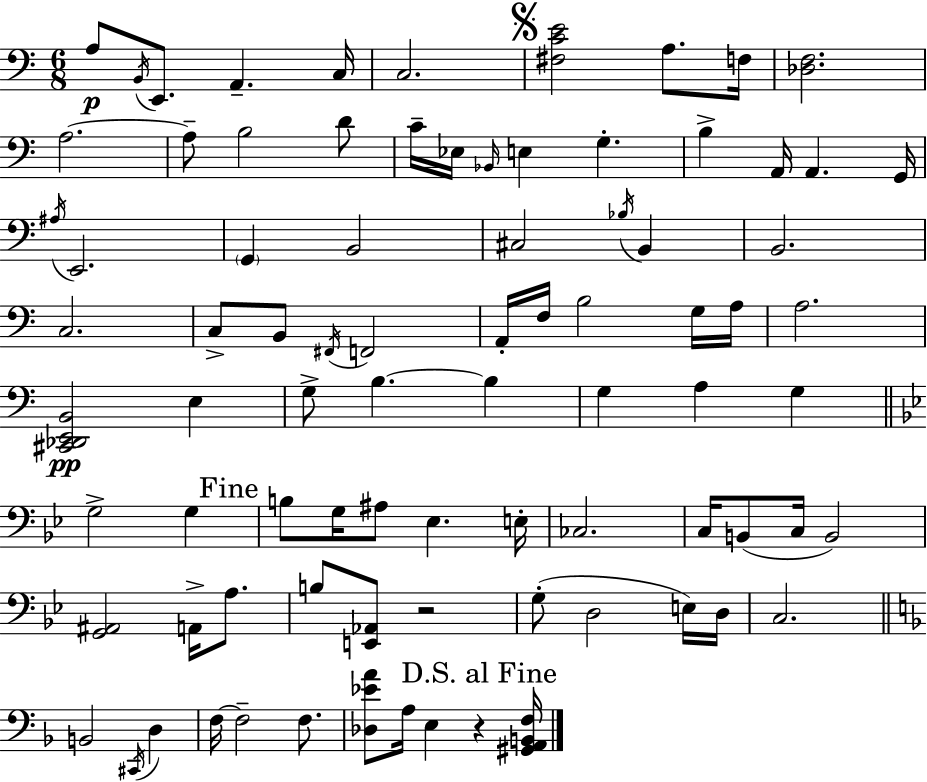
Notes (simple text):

A3/e {B2/s} E2/e. A2/q. C3/s C3/h. [F#3,C4,E4]/h A3/e. F3/s [Db3,F3]/h. A3/h. A3/e B3/h D4/e C4/s Eb3/s {Bb2/s} E3/q G3/q. B3/q A2/s A2/q. G2/s {A#3/s} E2/h. G2/q B2/h C#3/h {Bb3/s} B2/q B2/h. C3/h. C3/e B2/e {F#2/s} F2/h A2/s F3/s B3/h G3/s A3/s A3/h. [C#2,Db2,E2,B2]/h E3/q G3/e B3/q. B3/q G3/q A3/q G3/q G3/h G3/q B3/e G3/s A#3/e Eb3/q. E3/s Cb3/h. C3/s B2/e C3/s B2/h [G2,A#2]/h A2/s A3/e. B3/e [E2,Ab2]/e R/h G3/e D3/h E3/s D3/s C3/h. B2/h {C#2/s} D3/q F3/s F3/h F3/e. [Db3,Eb4,A4]/e A3/s E3/q R/q [G#2,A2,B2,F3]/s